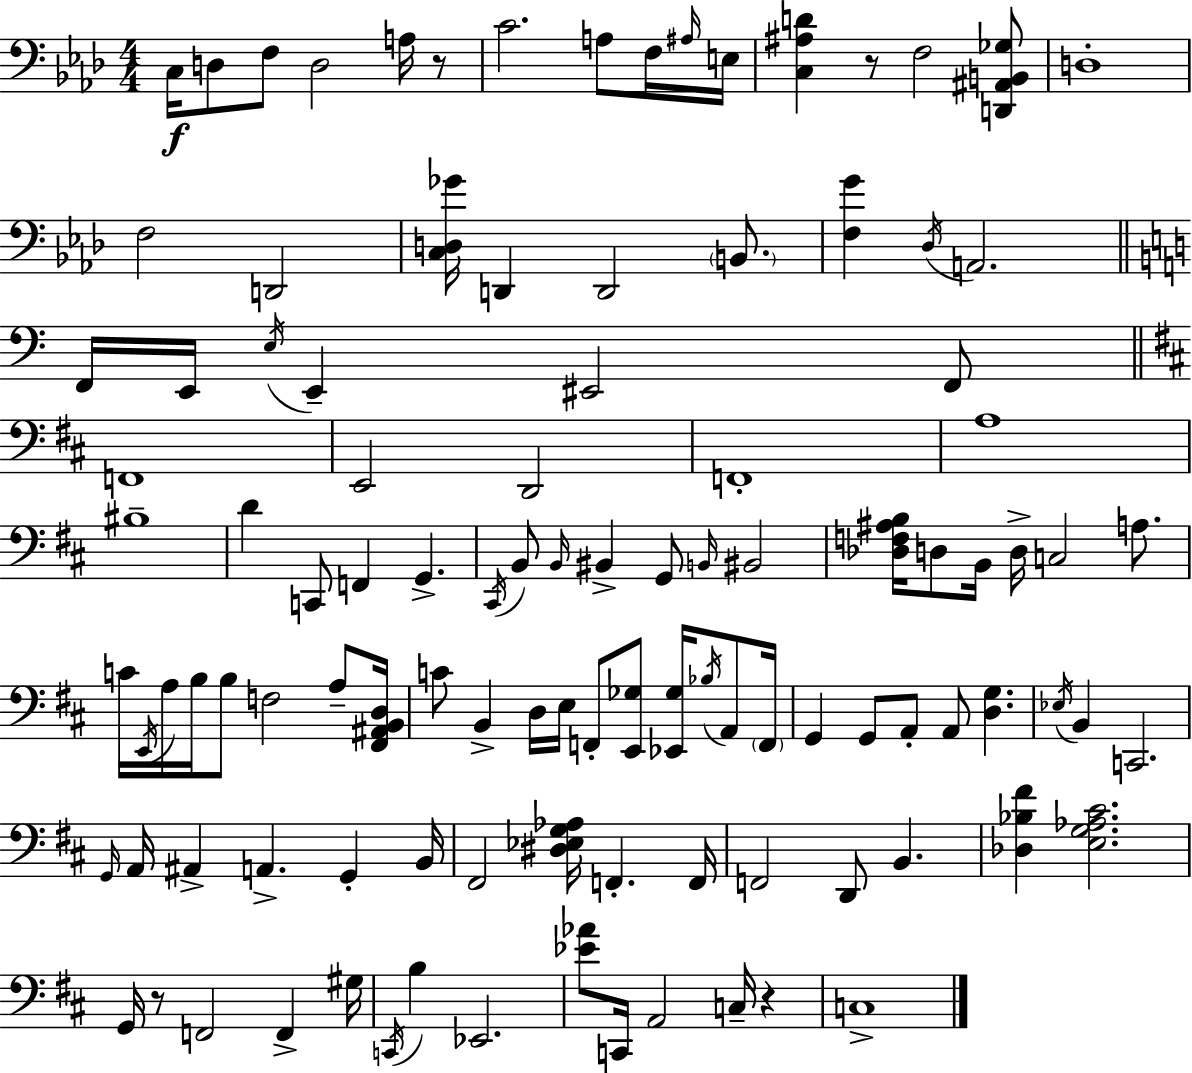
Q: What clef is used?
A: bass